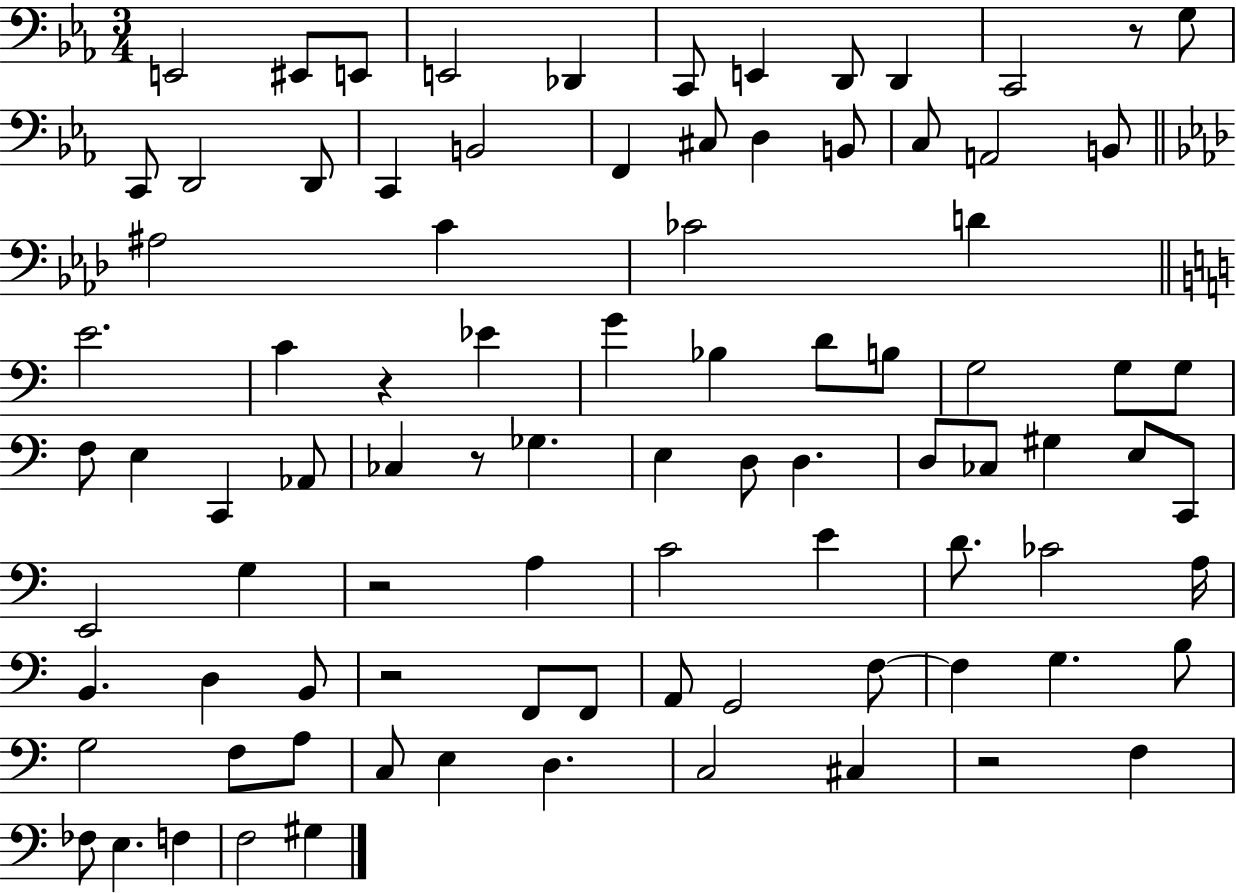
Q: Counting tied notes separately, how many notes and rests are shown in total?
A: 90